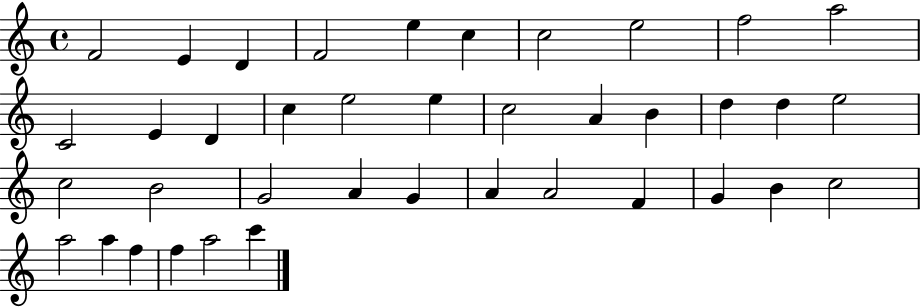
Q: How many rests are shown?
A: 0